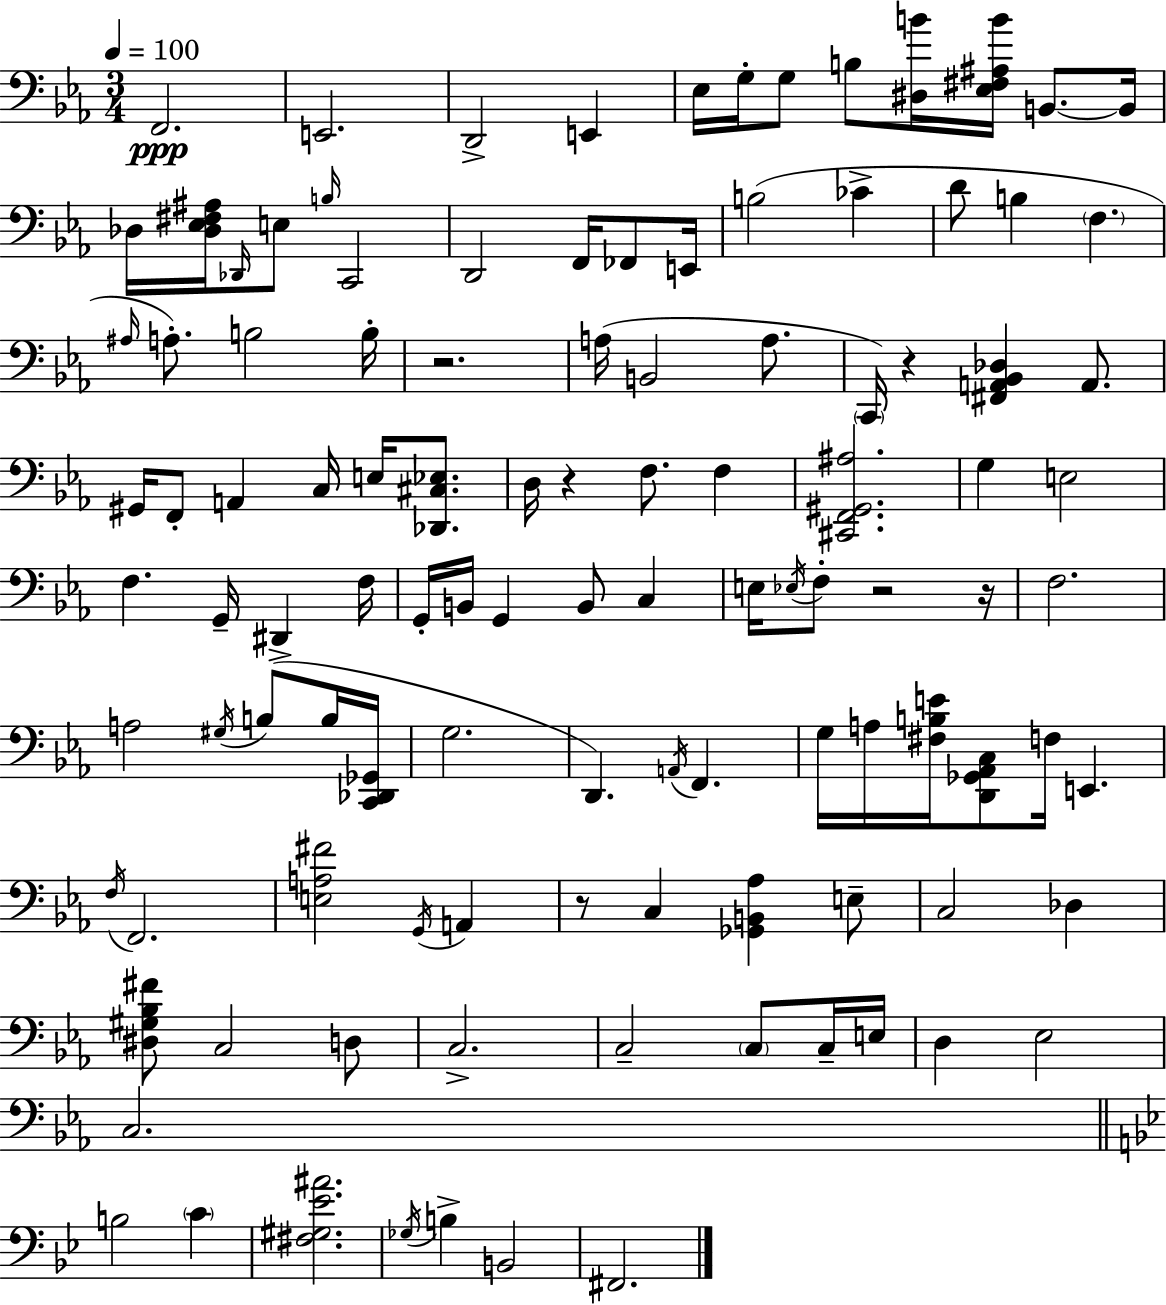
{
  \clef bass
  \numericTimeSignature
  \time 3/4
  \key ees \major
  \tempo 4 = 100
  f,2.\ppp | e,2. | d,2-> e,4 | ees16 g16-. g8 b8 <dis b'>16 <ees fis ais b'>16 b,8.~ b,16 | \break des16 <des ees fis ais>16 \grace { des,16 } e8 \grace { b16 } c,2 | d,2 f,16 fes,8 e,16 | b2( ces'4-> | d'8 b4 \parenthesize f4. | \break \grace { ais16 }) a8.-. b2 b16-. | r2. | a16( b,2 a8. | \parenthesize c,16) r4 <fis, a, bes, des>4 a,8. | \break gis,16 f,8-. a,4 c16 e16 <des, cis ees>8. | d16 r4 f8. f4 | <cis, f, gis, ais>2. | g4 e2 | \break f4. g,16-- dis,4-> f16 | g,16-. b,16 g,4 b,8 c4 | e16 \acciaccatura { ees16 } f8-. r2 r16 | f2. | \break a2 \acciaccatura { gis16 } b8( b16 <c, des, ges,>16 | g2. | d,4.) \acciaccatura { a,16 } f,4. | g16 a16 <fis b e'>16 <d, ges, aes, c>8 f16 e,4. | \break \acciaccatura { f16 } f,2. | <e a fis'>2 \acciaccatura { g,16 } a,4 | r8 c4 <ges, b, aes>4 e8-- | c2 des4 | \break <dis gis bes fis'>8 c2 d8 | c2.-> | c2-- \parenthesize c8 c16-- e16 | d4 ees2 | \break c2. | \bar "||" \break \key g \minor b2 \parenthesize c'4 | <fis gis ees' ais'>2. | \acciaccatura { ges16 } b4-> b,2 | fis,2. | \break \bar "|."
}